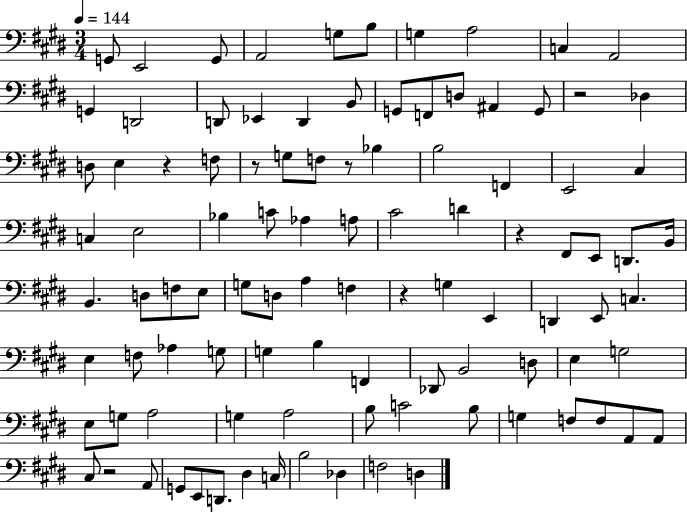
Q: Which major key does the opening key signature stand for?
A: E major